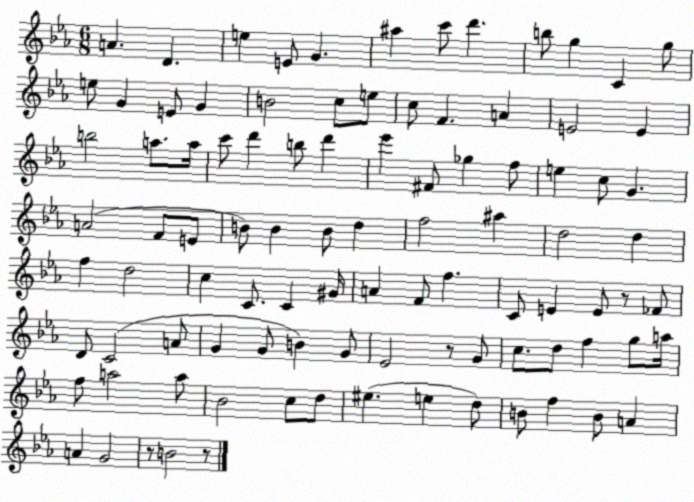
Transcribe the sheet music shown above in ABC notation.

X:1
T:
M:6/8
L:1/8
K:Eb
=A3 D3 | =e2 =E G3 | ^a2 c' d'3 | =b g2 C2 g |
=e G2 =E G2 | =B4 c =e | c F3 =A2 | =E4 =E2 |
=b4 =a3/2 =a/2 | c' d'2 =b d'2 | e'2 ^F _g2 =f | =e2 c G3 |
(=A4 F =E | =B) =B2 =B d2 | f4 ^a2 | d4 d2 |
f2 d4 | c2 C3/2 C2 ^G/2 | =A2 F f3 | C =E2 =E z _F |
D (C4 =A | G2 G =B2) G | E4 z G | c3/2 d f2 g =a/2 |
f =a4 =a | B4 c d | (^e3 =e2 d) | =B f2 =B =A2 |
=A2 G4 | z =B4 z |]